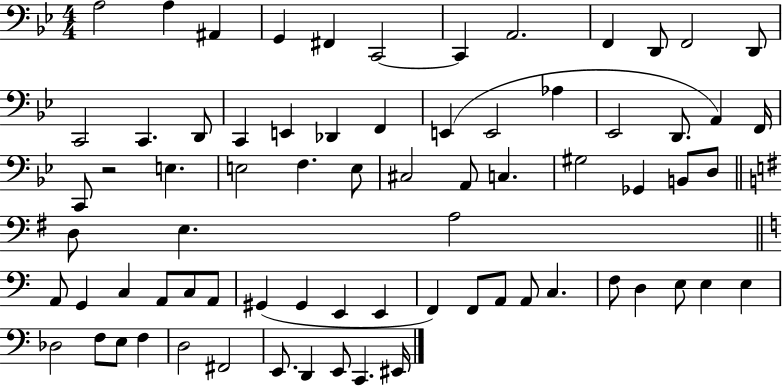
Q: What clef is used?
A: bass